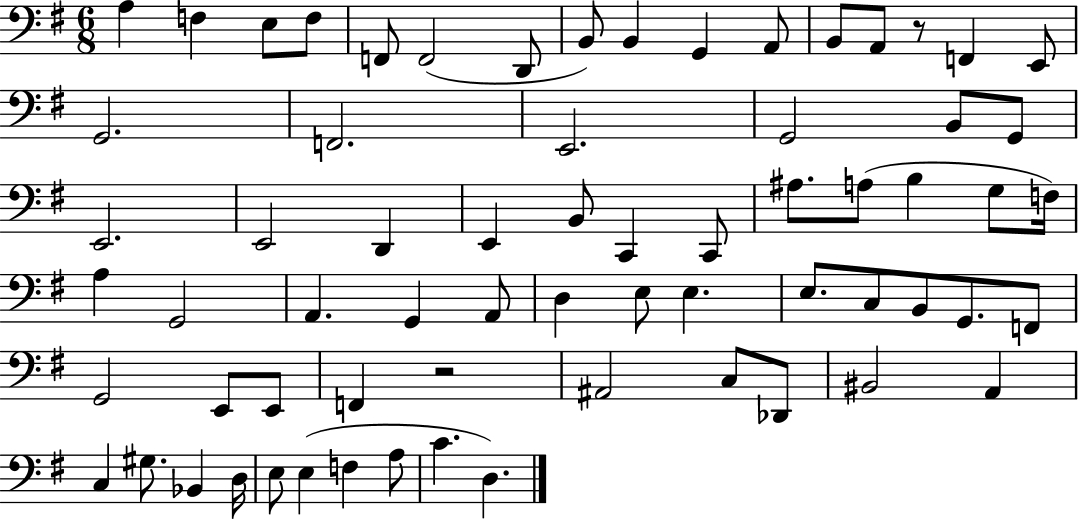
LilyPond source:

{
  \clef bass
  \numericTimeSignature
  \time 6/8
  \key g \major
  a4 f4 e8 f8 | f,8 f,2( d,8 | b,8) b,4 g,4 a,8 | b,8 a,8 r8 f,4 e,8 | \break g,2. | f,2. | e,2. | g,2 b,8 g,8 | \break e,2. | e,2 d,4 | e,4 b,8 c,4 c,8 | ais8. a8( b4 g8 f16) | \break a4 g,2 | a,4. g,4 a,8 | d4 e8 e4. | e8. c8 b,8 g,8. f,8 | \break g,2 e,8 e,8 | f,4 r2 | ais,2 c8 des,8 | bis,2 a,4 | \break c4 gis8. bes,4 d16 | e8 e4( f4 a8 | c'4. d4.) | \bar "|."
}